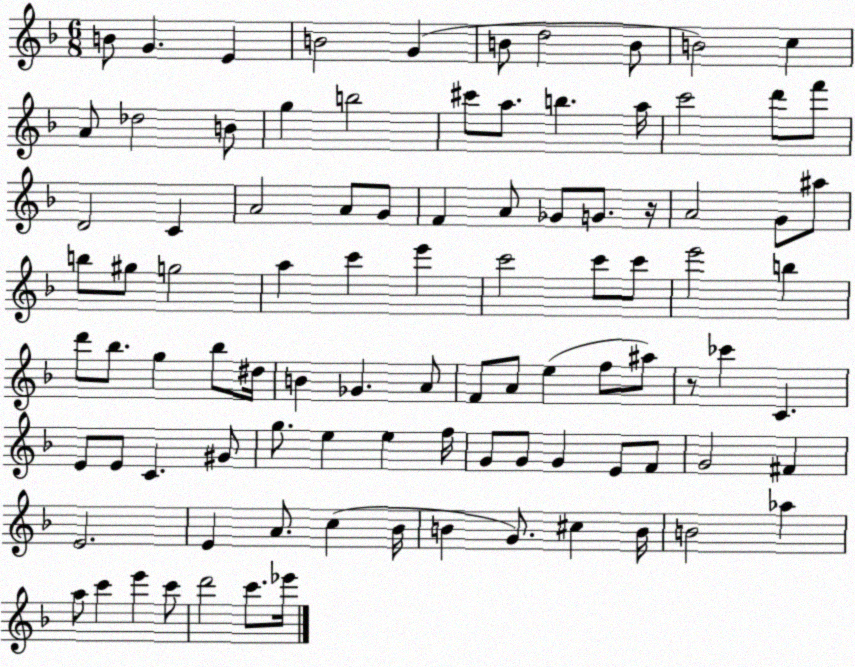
X:1
T:
M:6/8
L:1/8
K:F
=B G3 E2 | =B4 (G2 | =B d4 =B | =B4) c2 |
A _d4 =B | g2 =b4 | ^c' a3/2 =b3 a/2 | c'4 d' f' |
D4 C2 | A4 A G | F2 A _G =G3/2 z/2 | A4 G ^a |
=b ^g =g4 | a2 c'2 e'2 | c'4 c' c' | e'4 =b2 |
d' b3/2 g2 b ^d/2 | =B2 _G3 A | F A (e2 f ^a) | z _c'2 =C3 |
E E C3 ^G | g3/2 e2 e2 f/2 | G G G2 E F | G4 ^F2 |
E6 | E2 A3/2 (c2 B/2 | =B2 G3/2) ^c2 =B/2 | =B4 _a2 |
a c'2 e'2 c' | d'4 c'3/2 _e'/2 |]